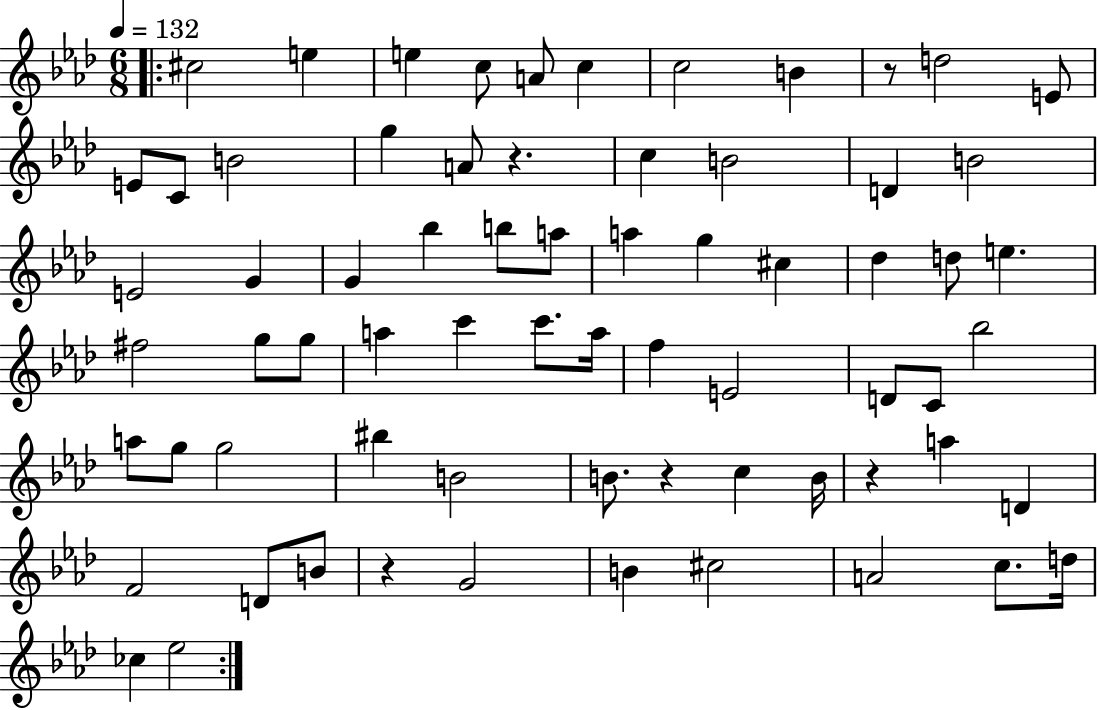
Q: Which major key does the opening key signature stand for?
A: Ab major